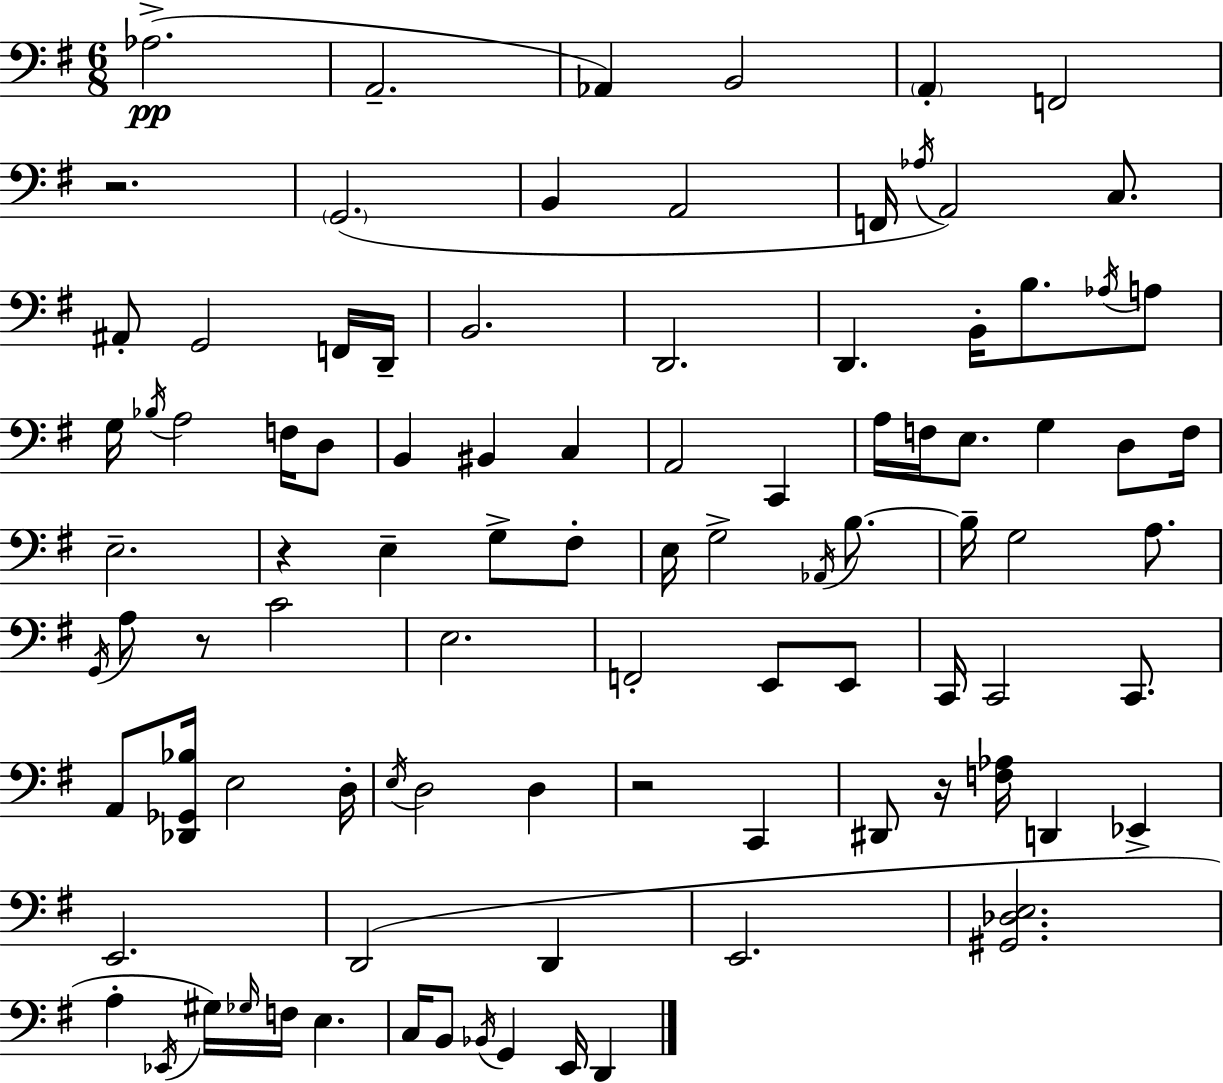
{
  \clef bass
  \numericTimeSignature
  \time 6/8
  \key e \minor
  aes2.->(\pp | a,2.-- | aes,4) b,2 | \parenthesize a,4-. f,2 | \break r2. | \parenthesize g,2.( | b,4 a,2 | f,16 \acciaccatura { aes16 } a,2) c8. | \break ais,8-. g,2 f,16 d,16-- | b,2. | d,2. | d,4. b,16-. b8. \acciaccatura { aes16 } a8 | \break g16 \acciaccatura { bes16 } a2 f16 d8 | b,4 bis,4 c4 | a,2 c,4 | a16 f16 e8. g4 d8 f16 | \break e2.-- | r4 e4-- g8-> fis8-. | e16 g2-> \acciaccatura { aes,16 } b8.~ | b16-- g2 a8. | \break \acciaccatura { g,16 } a8 r8 c'2 | e2. | f,2-. e,8 e,8 | c,16 c,2 c,8. | \break a,8 <des, ges, bes>16 e2 d16-. | \acciaccatura { e16 } d2 d4 | r2 c,4 | dis,8 r16 <f aes>16 d,4 ees,4-> | \break e,2. | d,2( d,4 | e,2. | <gis, des e>2. | \break a4-. \acciaccatura { ees,16 }) gis16 \grace { ges16 } f16 e4. | c16 b,8 \acciaccatura { bes,16 } g,4 e,16 d,4 | \bar "|."
}